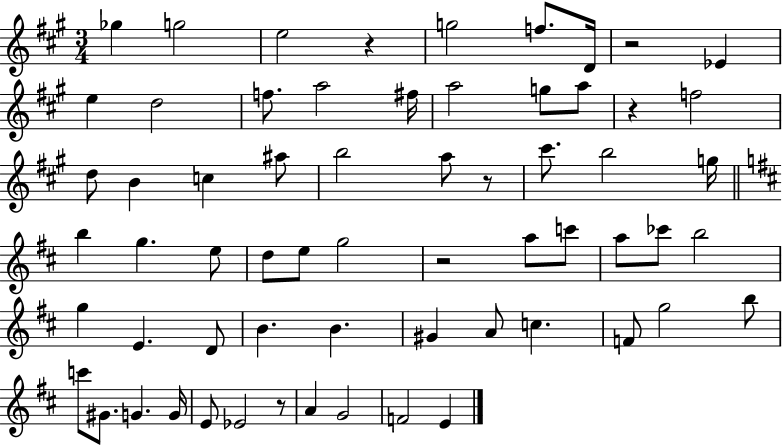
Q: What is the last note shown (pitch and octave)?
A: E4